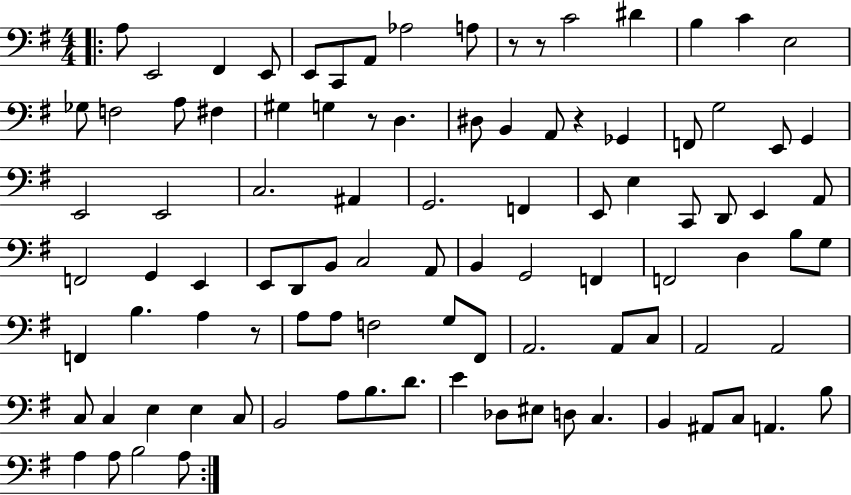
A3/e E2/h F#2/q E2/e E2/e C2/e A2/e Ab3/h A3/e R/e R/e C4/h D#4/q B3/q C4/q E3/h Gb3/e F3/h A3/e F#3/q G#3/q G3/q R/e D3/q. D#3/e B2/q A2/e R/q Gb2/q F2/e G3/h E2/e G2/q E2/h E2/h C3/h. A#2/q G2/h. F2/q E2/e E3/q C2/e D2/e E2/q A2/e F2/h G2/q E2/q E2/e D2/e B2/e C3/h A2/e B2/q G2/h F2/q F2/h D3/q B3/e G3/e F2/q B3/q. A3/q R/e A3/e A3/e F3/h G3/e F#2/e A2/h. A2/e C3/e A2/h A2/h C3/e C3/q E3/q E3/q C3/e B2/h A3/e B3/e. D4/e. E4/q Db3/e E#3/e D3/e C3/q. B2/q A#2/e C3/e A2/q. B3/e A3/q A3/e B3/h A3/e